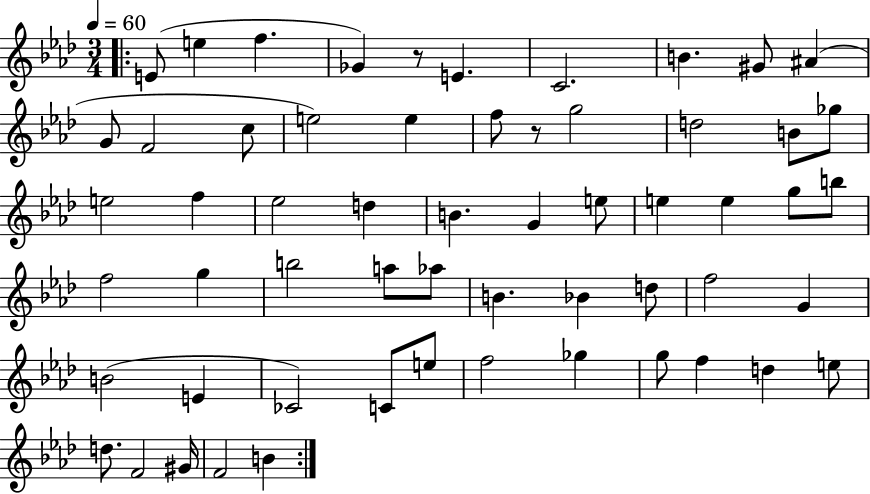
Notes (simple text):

E4/e E5/q F5/q. Gb4/q R/e E4/q. C4/h. B4/q. G#4/e A#4/q G4/e F4/h C5/e E5/h E5/q F5/e R/e G5/h D5/h B4/e Gb5/e E5/h F5/q Eb5/h D5/q B4/q. G4/q E5/e E5/q E5/q G5/e B5/e F5/h G5/q B5/h A5/e Ab5/e B4/q. Bb4/q D5/e F5/h G4/q B4/h E4/q Cb4/h C4/e E5/e F5/h Gb5/q G5/e F5/q D5/q E5/e D5/e. F4/h G#4/s F4/h B4/q